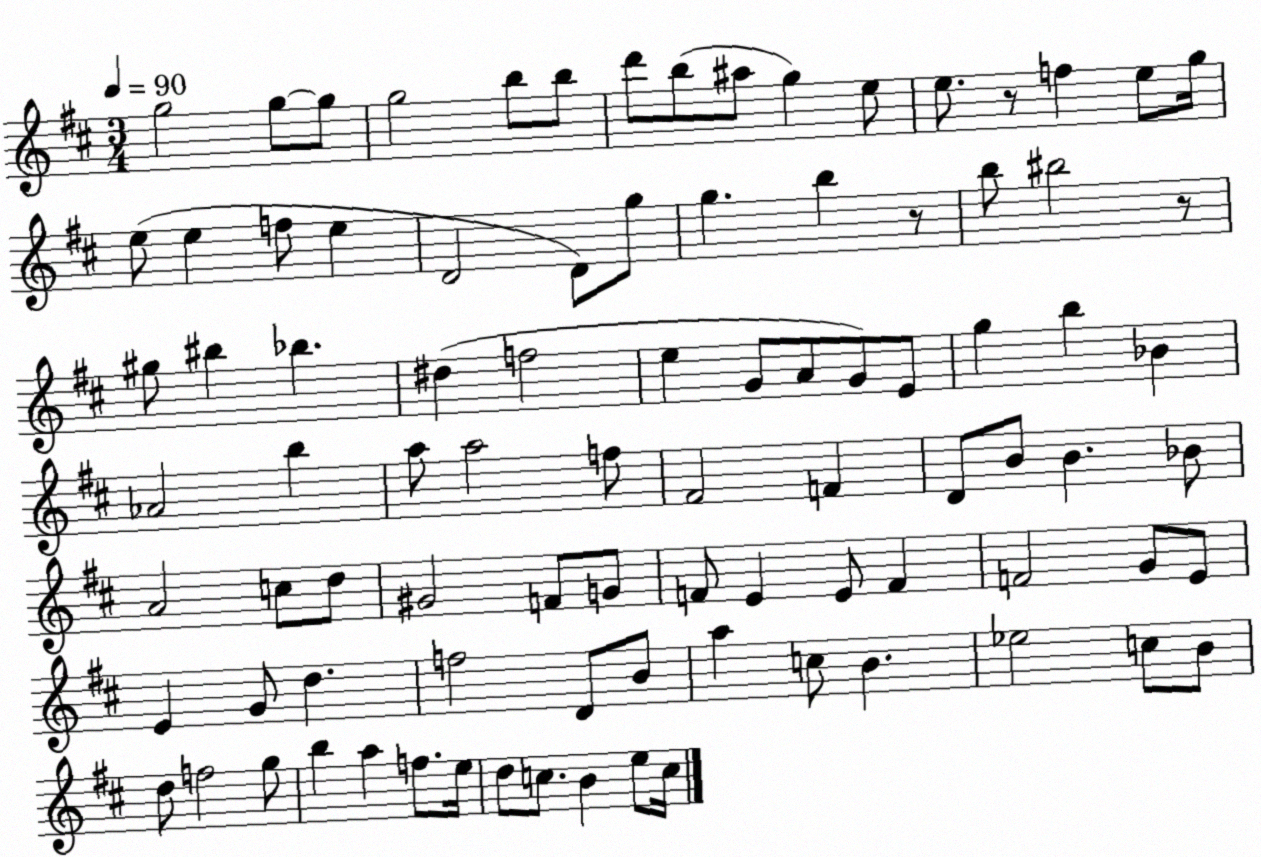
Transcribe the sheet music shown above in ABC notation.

X:1
T:
M:3/4
L:1/8
Q:1/4=90
K:D
g4 g- g | g4 b b | d' (b ^a g2) e | e3/2 z =f2 e g/2 |
(e e2 =f e2 | D4 D) g | g3 b2 z | b ^b4 z |
^g ^b2 _b3 | (^d2 =f4 | e2 G A G) E | g2 b2 _B2 |
_A4 b2 | a a4 =f | F4 =F2 | D B B3 _B |
A4 =c d | ^G4 =F =G | =F E2 E =F2 | =F4 G E |
E2 G d3 | =f4 D B | a2 =c B3 | _e4 =c B |
d =f4 g | b2 a2 =f3/2 e/2 | d =c3/2 B2 e =c/2 |]